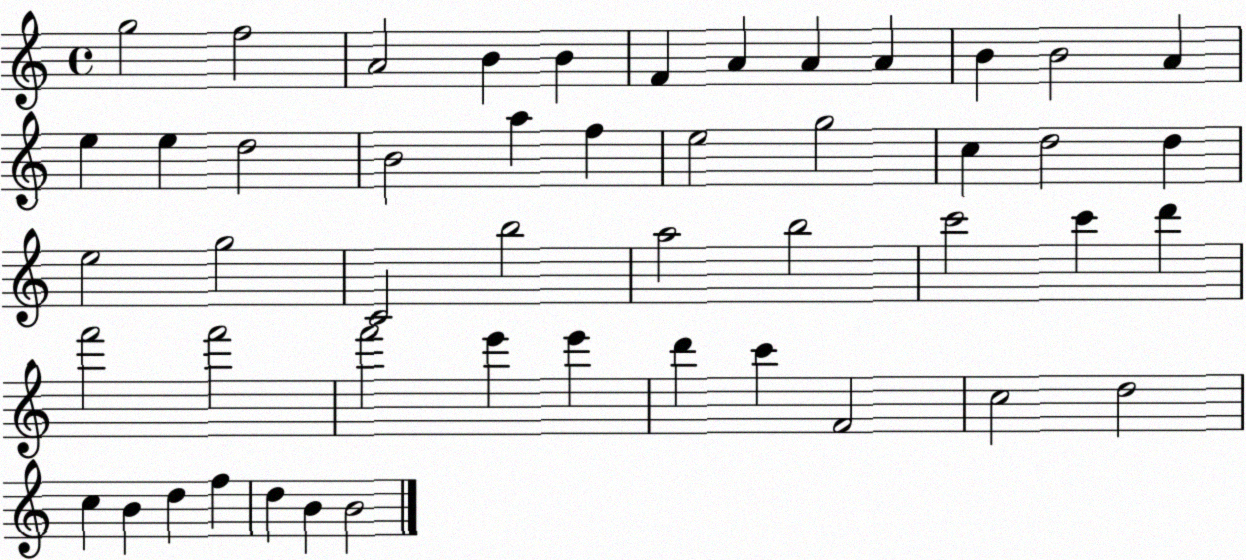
X:1
T:
M:C
L:1/8
K:C
g4 f4 | A4 B2 B2 | F2 A2 A2 A2 | B2 B4 A2 |
e2 e2 d4 | B4 a2 f2 | e4 g4 | c2 d4 d2 |
e4 g4 | C4 b4 | a4 b4 | c'4 c'2 d'2 |
f'4 f'4 | f'4 e'2 e'2 | d'2 c'2 F4 | c4 d4 |
c2 B2 d2 f2 | d2 B2 B4 |]